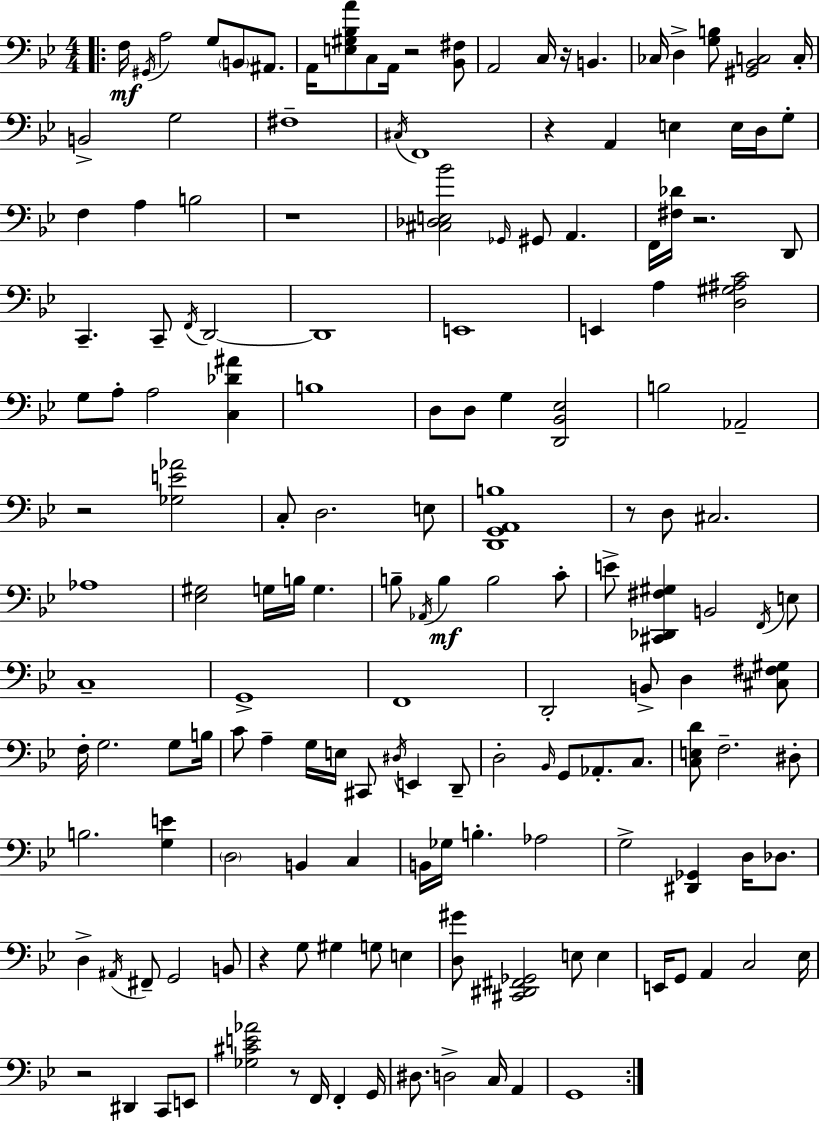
{
  \clef bass
  \numericTimeSignature
  \time 4/4
  \key g \minor
  \repeat volta 2 { \bar ".|:" f16\mf \acciaccatura { gis,16 } a2 g8 \parenthesize b,8 ais,8. | a,16 <e gis bes a'>8 c8 a,16 r2 <bes, fis>8 | a,2 c16 r16 b,4. | ces16 d4-> <g b>8 <gis, bes, c>2 c16-. | \break b,2-> g2 | fis1-- | \acciaccatura { cis16 } f,1 | r4 a,4 e4 e16 d16 g8-. | \break f4 a4 b2 | r1 | <cis des e bes'>2 \grace { ges,16 } gis,8 a,4. | f,16 <fis des'>16 r2. d,8 | \break c,4.-- c,8-- \acciaccatura { f,16 } d,2~ | d,1 | e,1 | e,4 a4 <d gis ais c'>2 | \break g8 a8-. a2 <c des' ais'>4 | b1 | d8 d8 g4 <d, bes, ees>2 | b2 aes,2-- | \break r2 <ges e' aes'>2 | c8-. d2. e8 | <d, g, a, b>1 | r8 d8 cis2. | \break aes1 | <ees gis>2 g16 b16 g4. | b8-- \acciaccatura { aes,16 } b4\mf b2 c'8-. | e'8-> <cis, des, fis gis>4 b,2 \acciaccatura { f,16 } e8 | \break c1-- | g,1-> | f,1 | d,2-. b,8-> d4 <cis fis gis>8 | \break f16-. g2. g8 b16 | c'8 a4-- g16 e16 cis,8 \acciaccatura { dis16 } e,4 d,8-- | d2-. \grace { bes,16 } g,8 aes,8.-. c8. | <c e d'>8 f2.-- dis8-. | \break b2. <g e'>4 | \parenthesize d2 b,4 c4 | b,16 ges16 b4.-. aes2 | g2-> <dis, ges,>4 d16 des8. | \break d4-> \acciaccatura { ais,16 } fis,8-- g,2 b,8 | r4 g8 gis4 g8 e4 | <d gis'>8 <cis, dis, fis, ges,>2 e8 e4 | e,16 g,8 a,4 c2 ees16 | \break r2 dis,4 c,8 e,8 | <ges cis' e' aes'>2 r8 f,16 f,4-. g,16 | dis8. d2-> c16 a,4 | g,1 | \break }
}